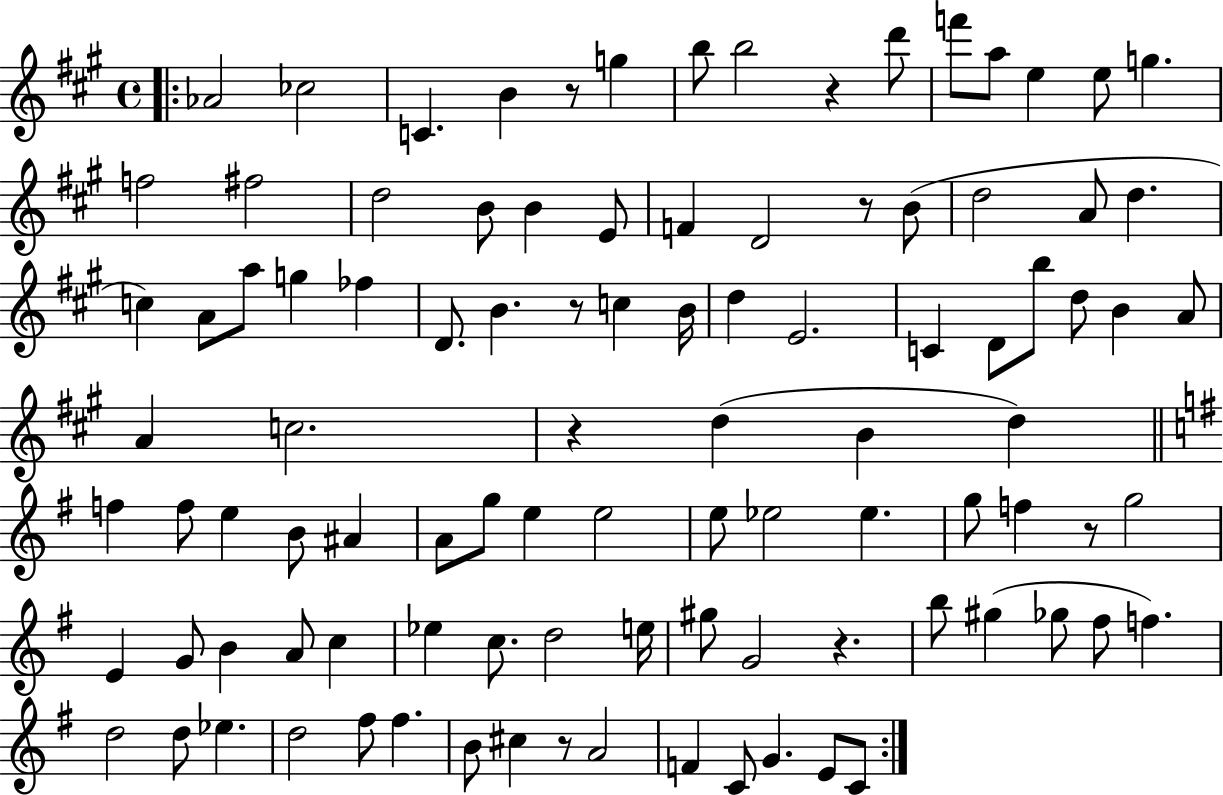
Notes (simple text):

Ab4/h Cb5/h C4/q. B4/q R/e G5/q B5/e B5/h R/q D6/e F6/e A5/e E5/q E5/e G5/q. F5/h F#5/h D5/h B4/e B4/q E4/e F4/q D4/h R/e B4/e D5/h A4/e D5/q. C5/q A4/e A5/e G5/q Fb5/q D4/e. B4/q. R/e C5/q B4/s D5/q E4/h. C4/q D4/e B5/e D5/e B4/q A4/e A4/q C5/h. R/q D5/q B4/q D5/q F5/q F5/e E5/q B4/e A#4/q A4/e G5/e E5/q E5/h E5/e Eb5/h Eb5/q. G5/e F5/q R/e G5/h E4/q G4/e B4/q A4/e C5/q Eb5/q C5/e. D5/h E5/s G#5/e G4/h R/q. B5/e G#5/q Gb5/e F#5/e F5/q. D5/h D5/e Eb5/q. D5/h F#5/e F#5/q. B4/e C#5/q R/e A4/h F4/q C4/e G4/q. E4/e C4/e